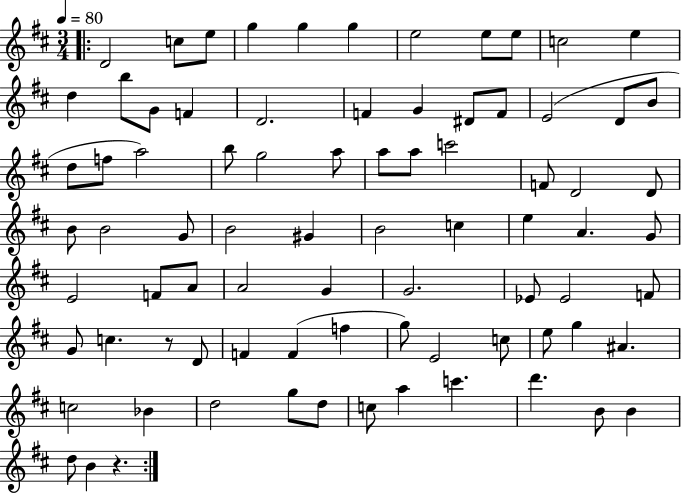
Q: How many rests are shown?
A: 2